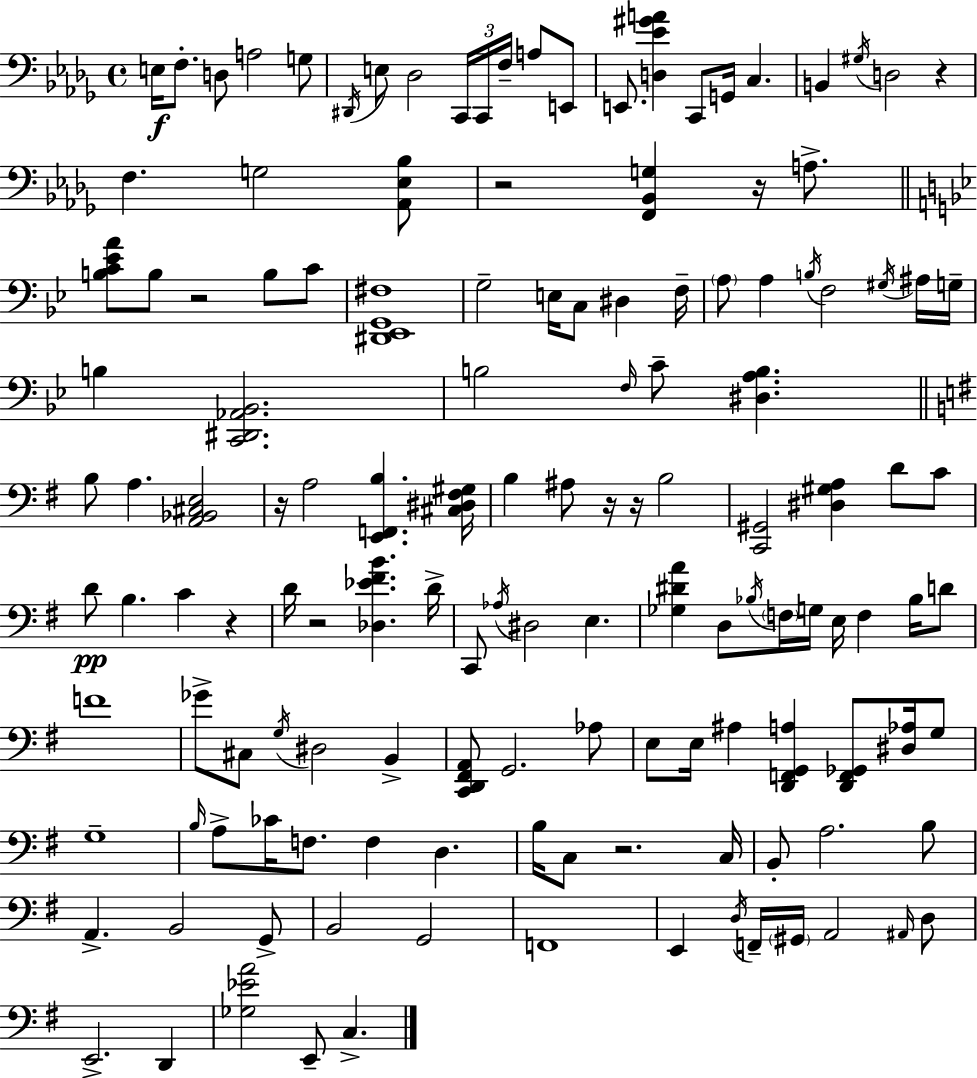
E3/s F3/e. D3/e A3/h G3/e {D#2/s} E3/e Db3/h 3(C2/s C2/s F3/s) A3/e E2/e E2/e. [D3,Eb4,G#4,A4]/q C2/e G2/s C3/q. B2/q {G#3/s} D3/h R/q F3/q. G3/h [Ab2,Eb3,Bb3]/e R/h [F2,Bb2,G3]/q R/s A3/e. [B3,C4,Eb4,A4]/e B3/e R/h B3/e C4/e [D#2,Eb2,G2,F#3]/w G3/h E3/s C3/e D#3/q F3/s A3/e A3/q {B3/s} F3/h {G#3/s} A#3/s G3/s B3/q [C2,D#2,Ab2,Bb2]/h. B3/h {F3/s} C4/e [D#3,A3,B3]/q. B3/e A3/q. [A2,Bb2,C#3,E3]/h R/s A3/h [E2,F2,B3]/q. [C#3,D#3,F#3,G#3]/s B3/q A#3/e R/s R/s B3/h [C2,G#2]/h [D#3,G#3,A3]/q D4/e C4/e D4/e B3/q. C4/q R/q D4/s R/h [Db3,Eb4,F#4,B4]/q. D4/s C2/e {Ab3/s} D#3/h E3/q. [Gb3,D#4,A4]/q D3/e {Bb3/s} F3/s G3/s E3/s F3/q Bb3/s D4/e F4/w Gb4/e C#3/e {G3/s} D#3/h B2/q [C2,D2,F#2,A2]/e G2/h. Ab3/e E3/e E3/s A#3/q [D2,F2,G2,A3]/q [D2,F2,Gb2]/e [D#3,Ab3]/s G3/e G3/w {B3/s} A3/e Cb4/s F3/e. F3/q D3/q. B3/s C3/e R/h. C3/s B2/e A3/h. B3/e A2/q. B2/h G2/e B2/h G2/h F2/w E2/q {D3/s} F2/s G#2/s A2/h {A#2/s} D3/e E2/h. D2/q [Gb3,Eb4,A4]/h E2/e C3/q.